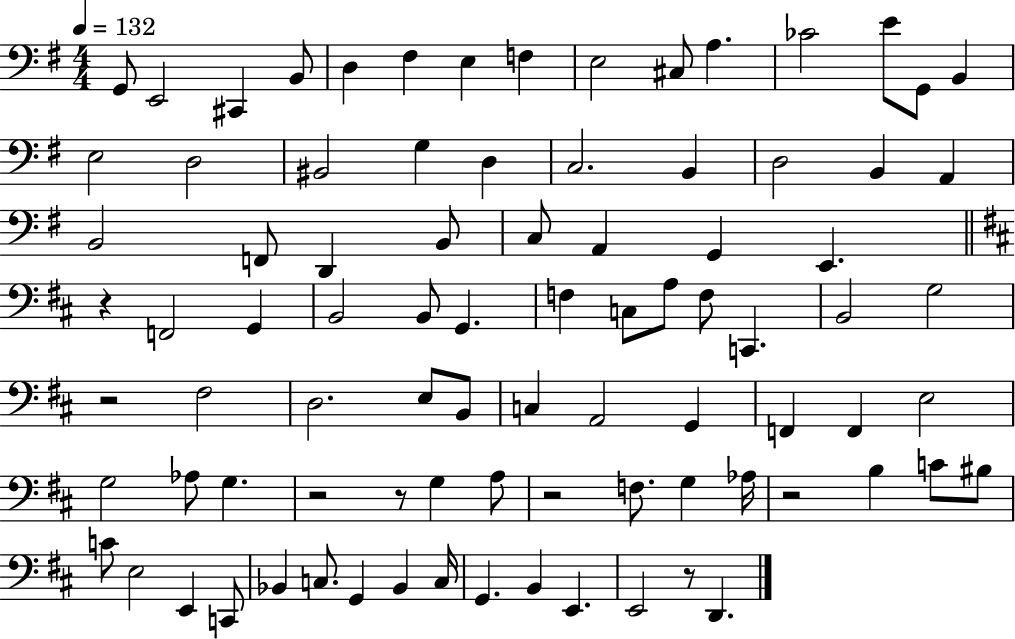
{
  \clef bass
  \numericTimeSignature
  \time 4/4
  \key g \major
  \tempo 4 = 132
  g,8 e,2 cis,4 b,8 | d4 fis4 e4 f4 | e2 cis8 a4. | ces'2 e'8 g,8 b,4 | \break e2 d2 | bis,2 g4 d4 | c2. b,4 | d2 b,4 a,4 | \break b,2 f,8 d,4 b,8 | c8 a,4 g,4 e,4. | \bar "||" \break \key d \major r4 f,2 g,4 | b,2 b,8 g,4. | f4 c8 a8 f8 c,4. | b,2 g2 | \break r2 fis2 | d2. e8 b,8 | c4 a,2 g,4 | f,4 f,4 e2 | \break g2 aes8 g4. | r2 r8 g4 a8 | r2 f8. g4 aes16 | r2 b4 c'8 bis8 | \break c'8 e2 e,4 c,8 | bes,4 c8. g,4 bes,4 c16 | g,4. b,4 e,4. | e,2 r8 d,4. | \break \bar "|."
}